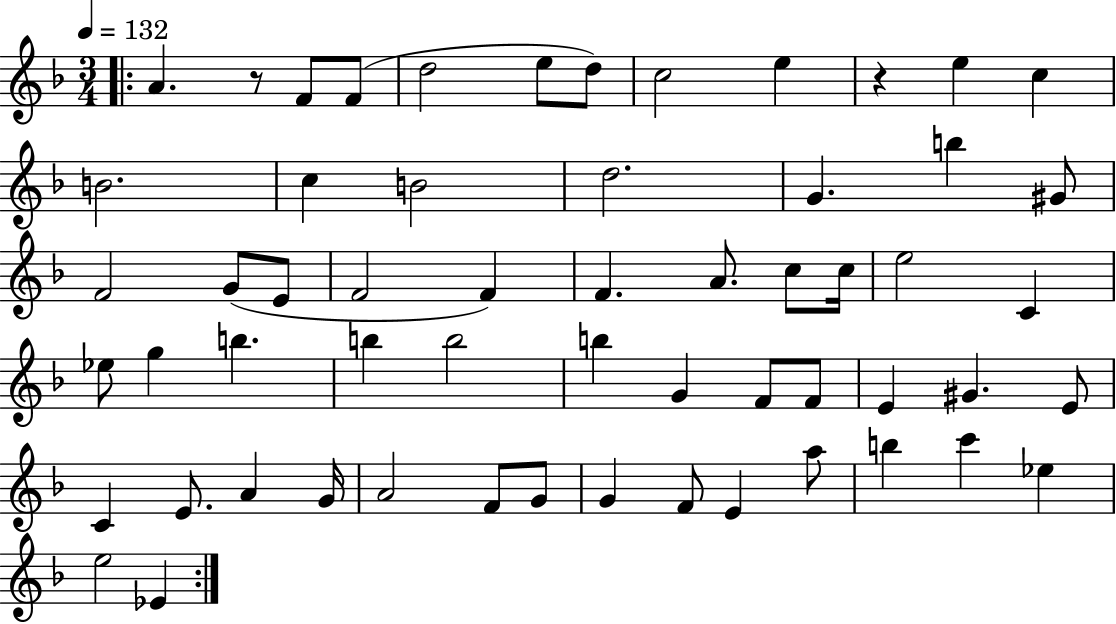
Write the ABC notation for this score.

X:1
T:
M:3/4
L:1/8
Q:1/4=132
K:F
|: A3 z F (F | d4 e d) | c4 e2 | z2 e2 c2 |
=B6 | c2 =B4 | d6 | G3 =b2 ^G |
F4 (G E | F4 F2) | F3 A3/2 c c/2 | e4 C2 |
_e g2 =b3 | =b2 =b4 | =b2 G2 F F | E2 ^G3 E |
C2 E3/2 A2 G/2 | A4 F G | G2 F E2 a | =b2 c'2 _e2 |
e4 _E2 :|